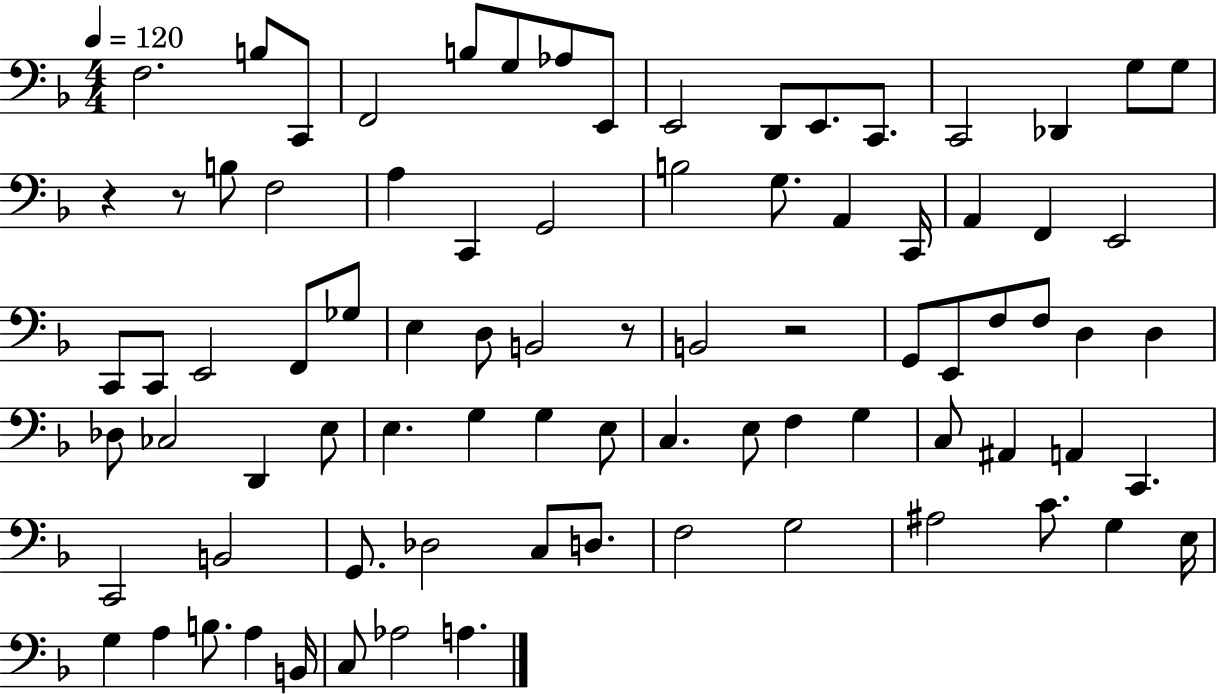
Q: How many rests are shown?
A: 4